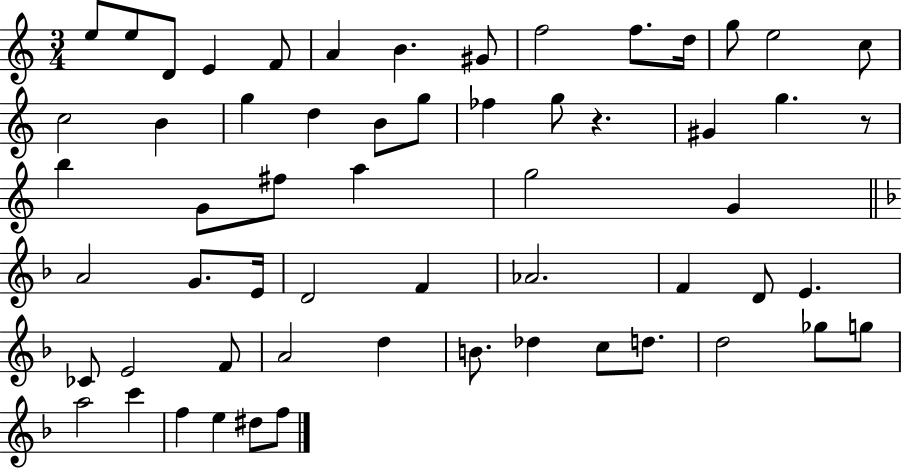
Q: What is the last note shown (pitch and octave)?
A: F5